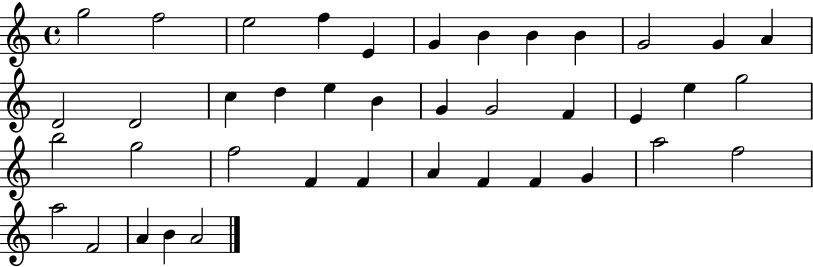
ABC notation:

X:1
T:
M:C
L:1/8
K:C
g4 f4 | e4 f2 E2 | G2 B2 B2 B2 | G4 G2 A2 |
D4 D4 | c2 d2 e2 B2 | G2 G4 F2 | E2 e2 g4 |
b4 g4 | f4 F2 F2 | A2 F2 F2 G2 | a4 f4 |
a4 F4 | A2 B2 A4 |]